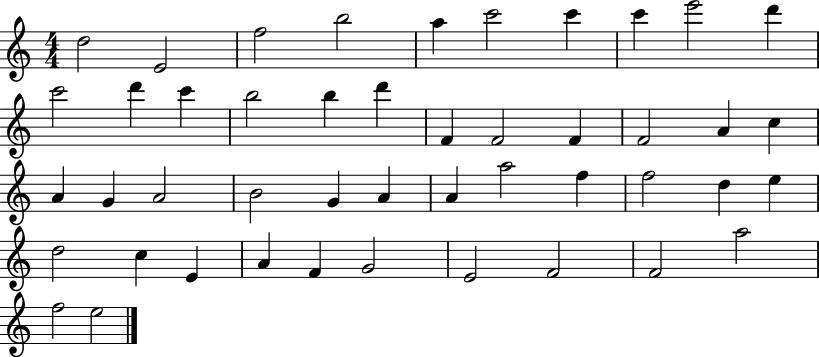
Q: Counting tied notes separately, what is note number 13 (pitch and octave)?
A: C6